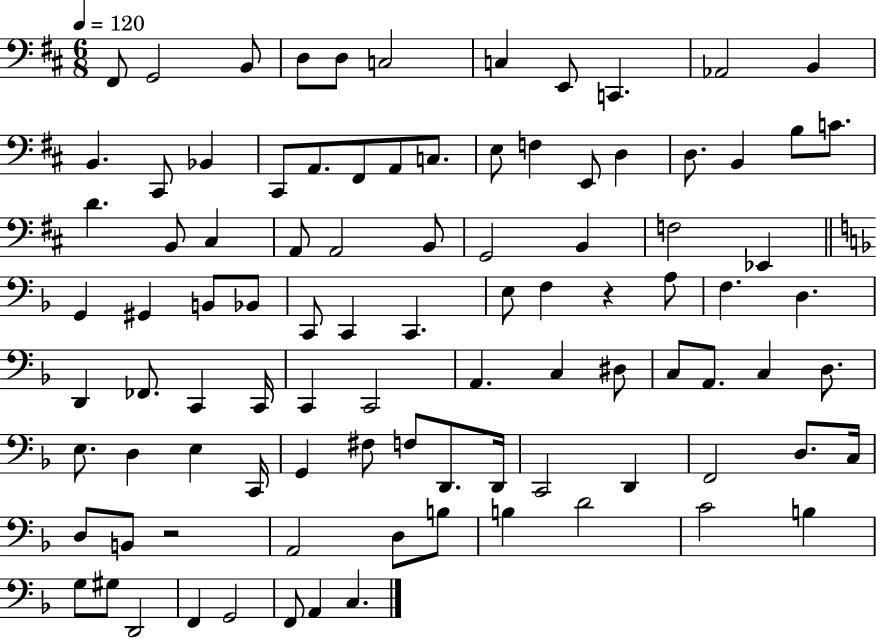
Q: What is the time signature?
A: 6/8